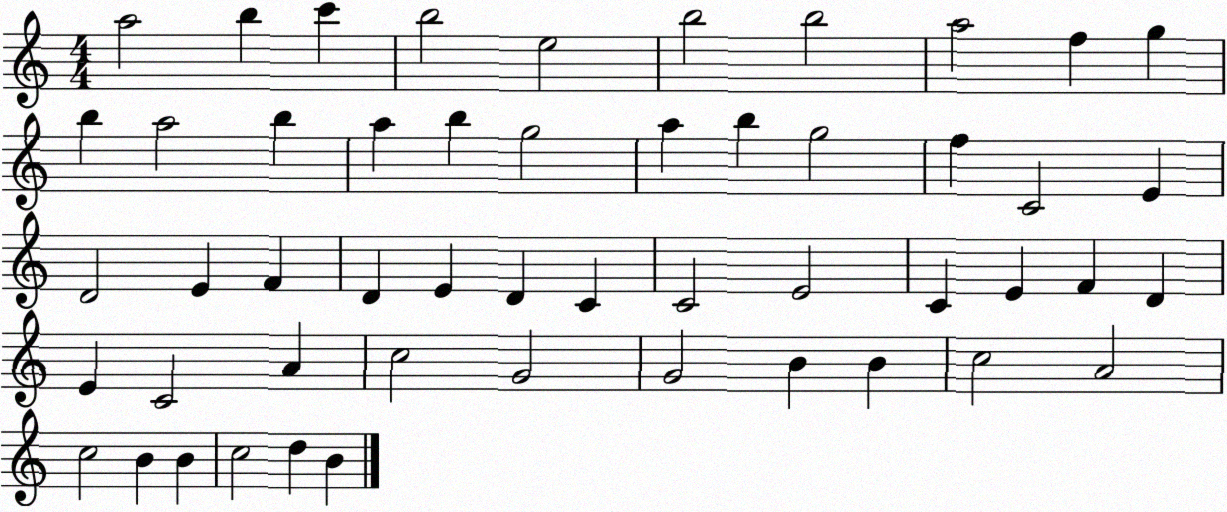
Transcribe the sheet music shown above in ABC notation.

X:1
T:
M:4/4
L:1/8
K:C
a4 b2 c'2 | b4 e4 | b4 b4 | a4 f2 g2 |
b2 a4 b2 | a2 b2 g4 | a2 b2 g4 | f2 C4 E2 |
D4 E2 F2 | D2 E2 D2 C2 | C4 E4 | C2 E2 F2 D2 |
E2 C4 A2 | c4 G4 | G4 B2 B2 | c4 A4 |
c4 B2 B2 | c4 d2 B2 |]